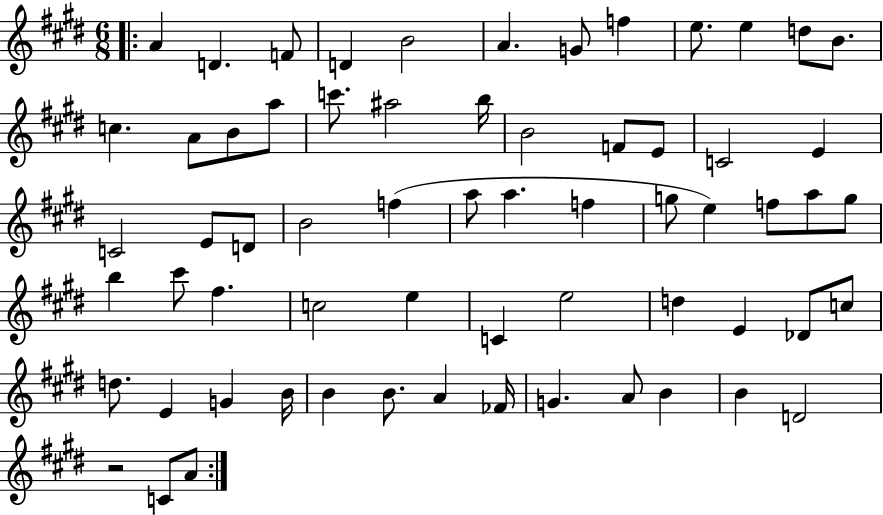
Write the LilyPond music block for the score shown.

{
  \clef treble
  \numericTimeSignature
  \time 6/8
  \key e \major
  \repeat volta 2 { \bar ".|:" a'4 d'4. f'8 | d'4 b'2 | a'4. g'8 f''4 | e''8. e''4 d''8 b'8. | \break c''4. a'8 b'8 a''8 | c'''8. ais''2 b''16 | b'2 f'8 e'8 | c'2 e'4 | \break c'2 e'8 d'8 | b'2 f''4( | a''8 a''4. f''4 | g''8 e''4) f''8 a''8 g''8 | \break b''4 cis'''8 fis''4. | c''2 e''4 | c'4 e''2 | d''4 e'4 des'8 c''8 | \break d''8. e'4 g'4 b'16 | b'4 b'8. a'4 fes'16 | g'4. a'8 b'4 | b'4 d'2 | \break r2 c'8 a'8 | }
}